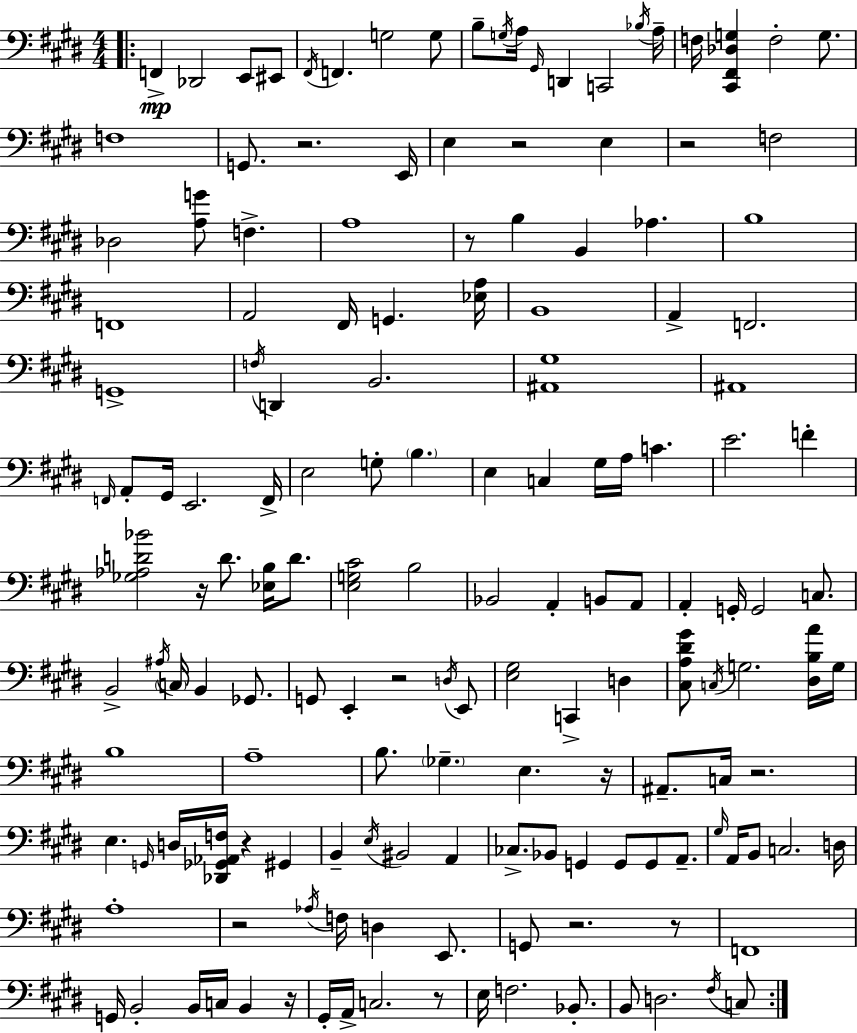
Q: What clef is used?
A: bass